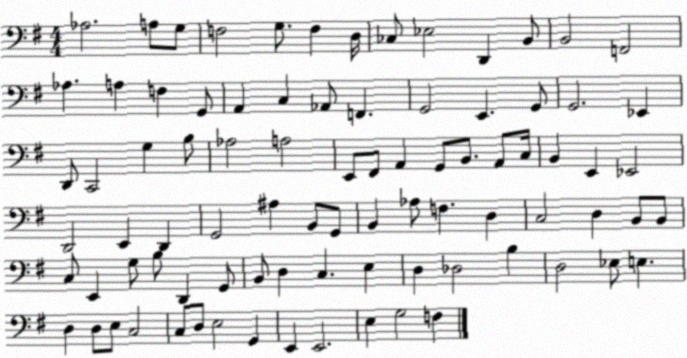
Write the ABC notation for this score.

X:1
T:
M:4/4
L:1/8
K:G clef=bass
_A,6 =A, G, | =F,4 G,3/2 =F,2 D,/2 | _C, _E,4 D,,2 B,, | B,,4 =F,,4 |
_A,3 =A,2 =F,2 G,, | A,,2 C,2 _A,, =F,,3 | G,,4 E,,3 G,, | G,,6 _E,,2 |
D,, C,,4 G,2 B, | _A,4 =A,4 | E,, F,, A,,2 G,, B,,3/2 A,, C,/2 | B,,2 E,,2 _E,,4 |
D,,4 E,,2 D,,2 | G,,4 ^A,2 B,, G,, | B,,2 _A, =F,3 D,2 | C,4 D,2 B,, B,, |
C, E,,2 G, B, D,,2 G,, | B,, D,2 C,3 E,2 | D,2 _D,4 B,2 | D,4 _E, =E,3 |
D,2 D, E, C,4 | C, D, E,4 G,,2 | E,,2 E,,6 | E,2 G,4 =F,2 |]